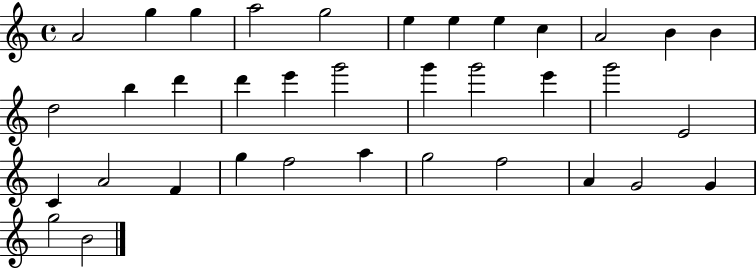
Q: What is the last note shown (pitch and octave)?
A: B4